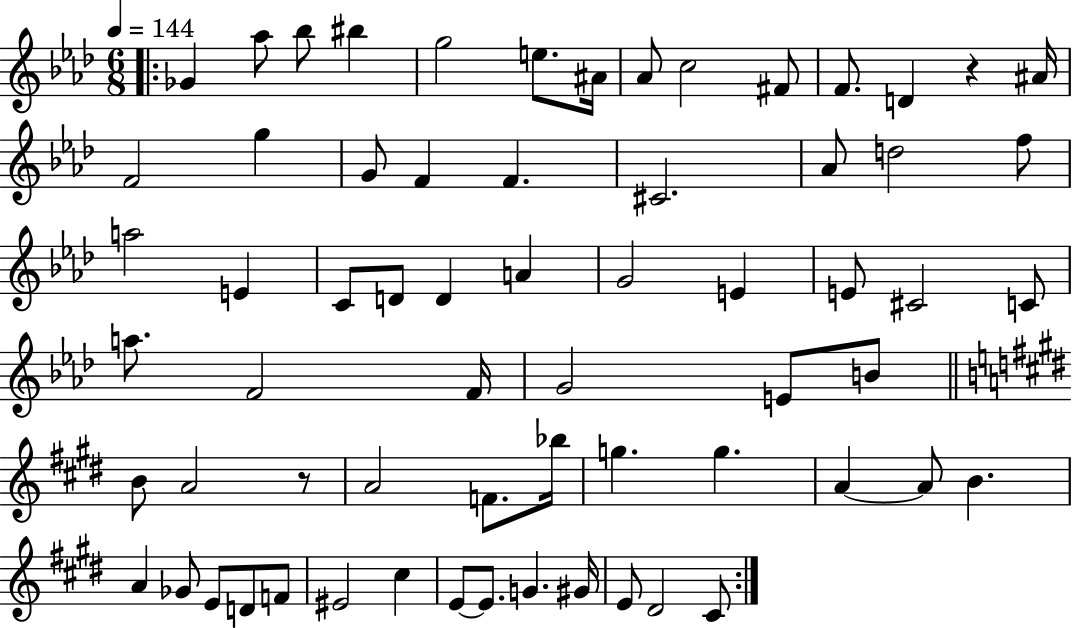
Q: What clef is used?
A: treble